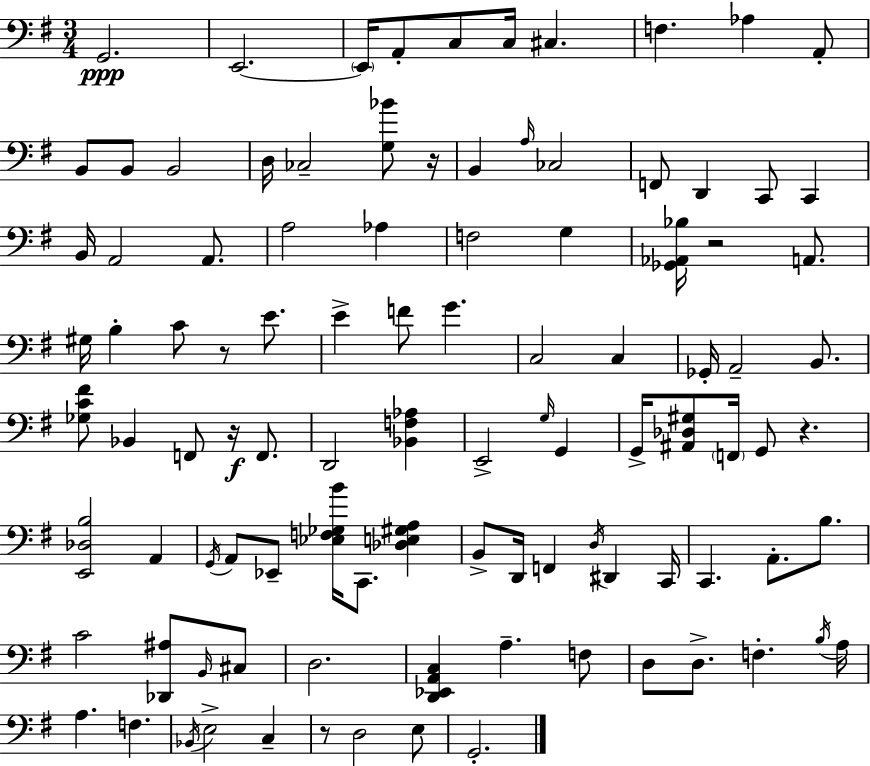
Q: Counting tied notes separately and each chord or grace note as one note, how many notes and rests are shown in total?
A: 101